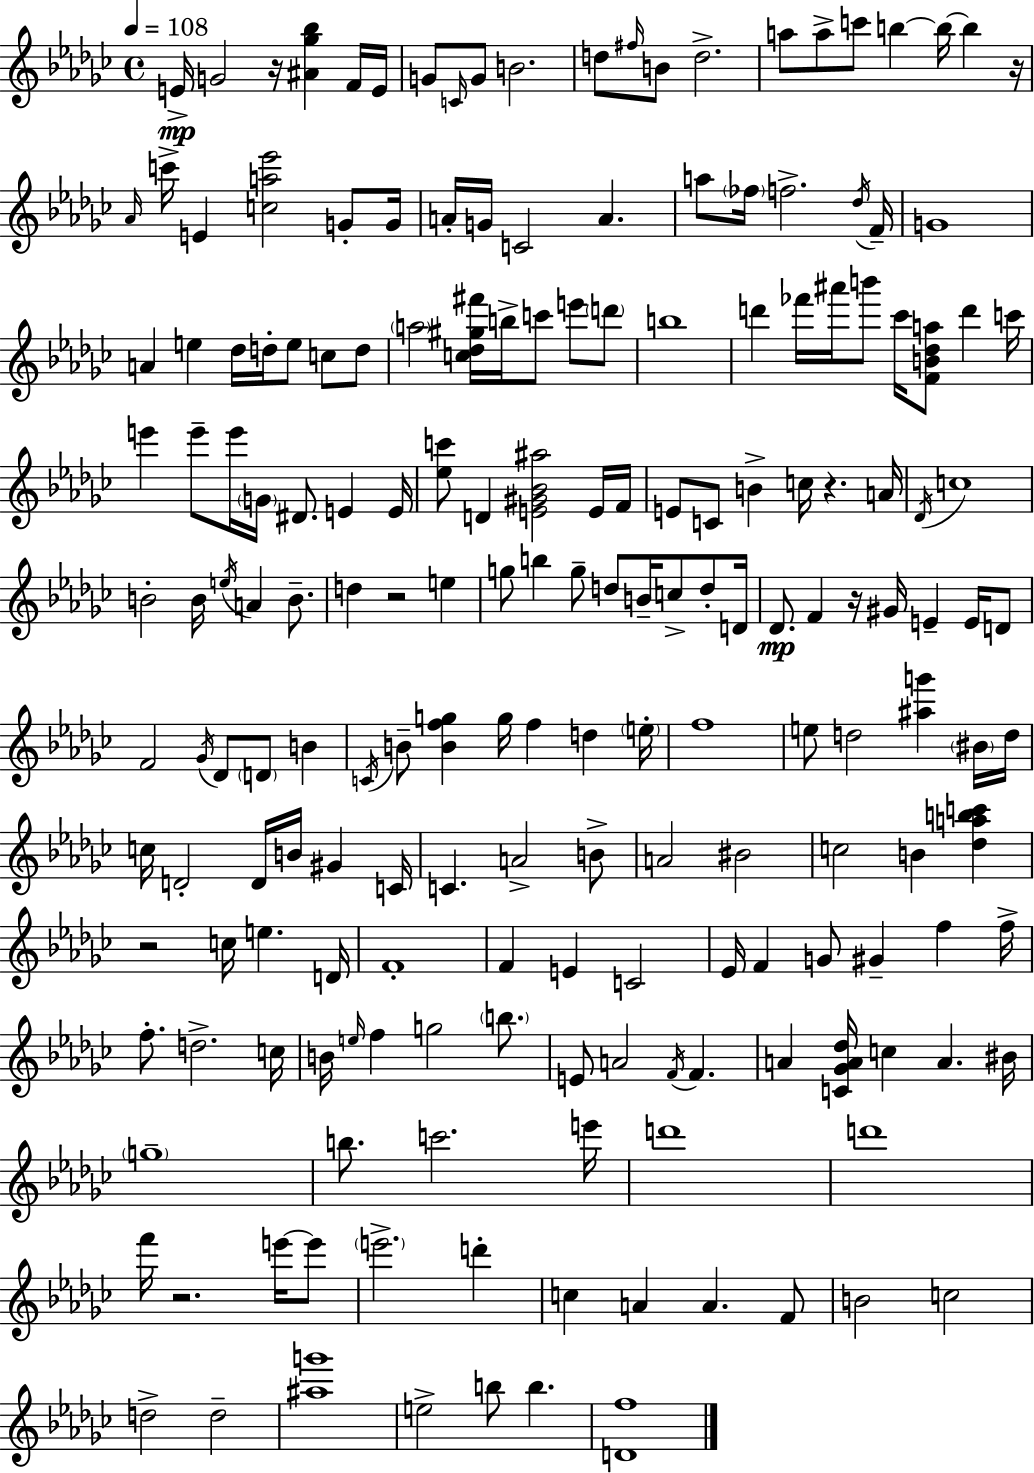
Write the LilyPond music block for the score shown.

{
  \clef treble
  \time 4/4
  \defaultTimeSignature
  \key ees \minor
  \tempo 4 = 108
  e'16->\mp g'2 r16 <ais' ges'' bes''>4 f'16 e'16 | g'8 \grace { c'16 } g'8 b'2. | d''8 \grace { fis''16 } b'8 d''2.-> | a''8 a''8-> c'''8 b''4~ b''16~ b''4 r16 | \break \grace { aes'16 } c'''16-> e'4 <c'' a'' ees'''>2 g'8-. g'16 | a'16-. g'16 c'2 a'4. | a''8 \parenthesize fes''16 f''2.-> \acciaccatura { des''16 } f'16-- | g'1 | \break a'4 e''4 des''16 d''16-. e''8 c''8 d''8 | \parenthesize a''2 <c'' des'' gis'' fis'''>16 b''16-> c'''8 e'''8 \parenthesize d'''8 | b''1 | d'''4 fes'''16 ais'''16 b'''8 ces'''16 <f' b' des'' a''>8 d'''4 c'''16 | \break e'''4 e'''8-- e'''16 \parenthesize g'16 dis'8. e'4 e'16 | <ees'' c'''>8 d'4 <e' gis' bes' ais''>2 e'16 f'16 | e'8 c'8 b'4-> c''16 r4. a'16 | \acciaccatura { des'16 } c''1 | \break b'2-. b'16 \acciaccatura { e''16 } a'4 b'8.-- | d''4 r2 e''4 | g''8 b''4 g''8-- d''8 b'16-- c''8-> d''8-. d'16 | des'8.\mp f'4 r16 gis'16 e'4-- e'16 d'8 | \break f'2 \acciaccatura { ges'16 } des'8 \parenthesize d'8 b'4 | \acciaccatura { c'16 } b'8-- <b' f'' g''>4 g''16 f''4 d''4 \parenthesize e''16-. | f''1 | e''8 d''2 <ais'' g'''>4 \parenthesize bis'16 d''16 | \break c''16 d'2-. d'16 b'16 gis'4 c'16 | c'4. a'2-> b'8-> | a'2 bis'2 | c''2 b'4 <des'' a'' b'' c'''>4 | \break r2 c''16 e''4. d'16 | f'1-. | f'4 e'4 c'2 | ees'16 f'4 g'8 gis'4-- f''4 f''16-> | \break f''8.-. d''2.-> c''16 | b'16 \grace { e''16 } f''4 g''2 \parenthesize b''8. | e'8 a'2 \acciaccatura { f'16 } f'4. | a'4 <c' ges' a' des''>16 c''4 a'4. bis'16 | \break \parenthesize g''1-- | b''8. c'''2. e'''16 | d'''1 | d'''1 | \break f'''16 r2. e'''16~ e'''8 | \parenthesize e'''2.-> d'''4-. | c''4 a'4 a'4. f'8 | b'2 c''2 | \break d''2-> d''2-- | <ais'' g'''>1 | e''2-> b''8 b''4. | <d' f''>1 | \break \bar "|."
}